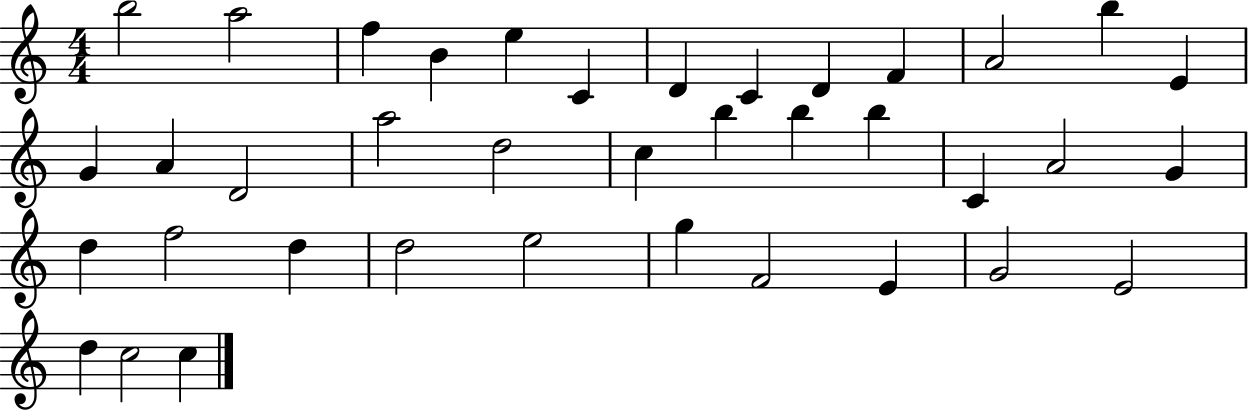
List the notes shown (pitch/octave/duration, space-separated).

B5/h A5/h F5/q B4/q E5/q C4/q D4/q C4/q D4/q F4/q A4/h B5/q E4/q G4/q A4/q D4/h A5/h D5/h C5/q B5/q B5/q B5/q C4/q A4/h G4/q D5/q F5/h D5/q D5/h E5/h G5/q F4/h E4/q G4/h E4/h D5/q C5/h C5/q